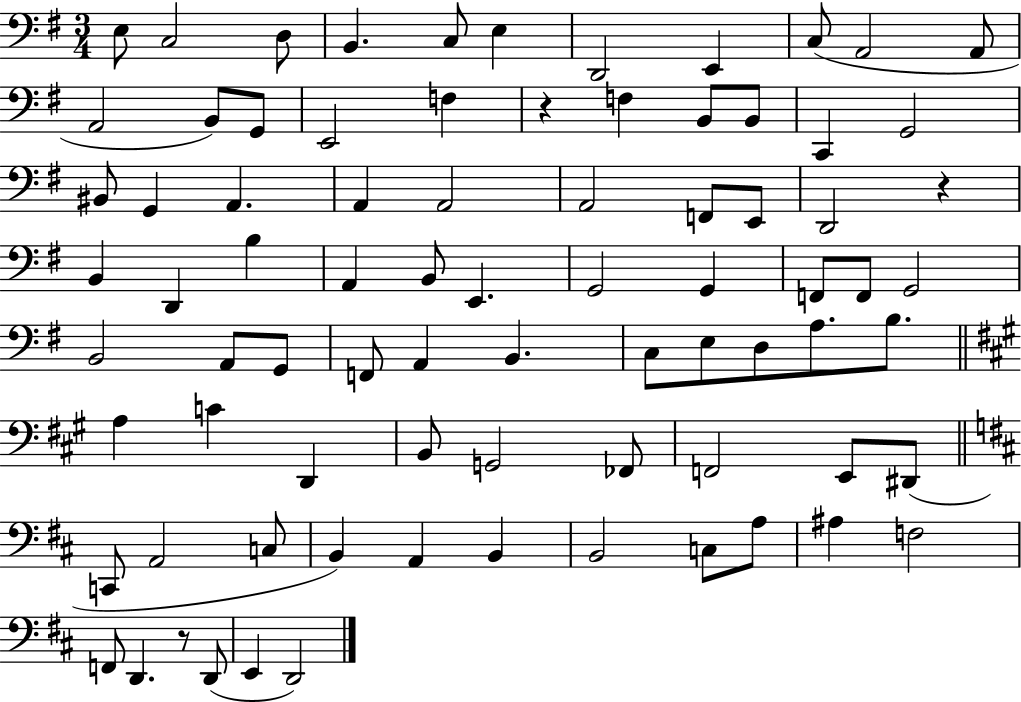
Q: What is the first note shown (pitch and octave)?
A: E3